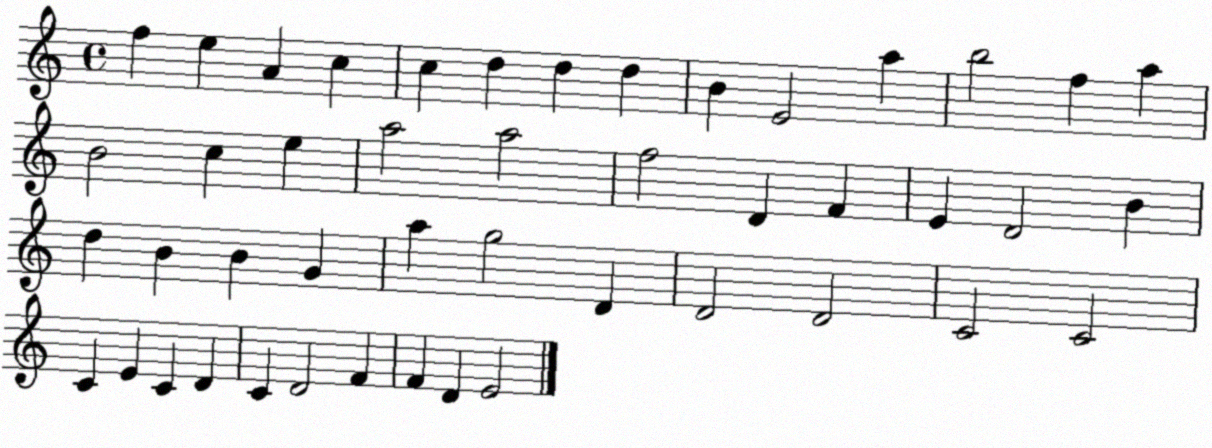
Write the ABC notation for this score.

X:1
T:
M:C
L:1/8
K:C
f2 e2 A2 c2 | c2 d2 d2 d2 | B2 E4 a2 | b4 f2 a2 |
B4 c2 e2 | a4 a4 | f4 D2 F2 | E2 D4 B2 |
d2 B2 B2 G2 | a2 g4 D2 | D4 D4 | C4 C4 |
C2 E2 C2 D2 | C2 D4 F2 | F2 D2 E4 |]